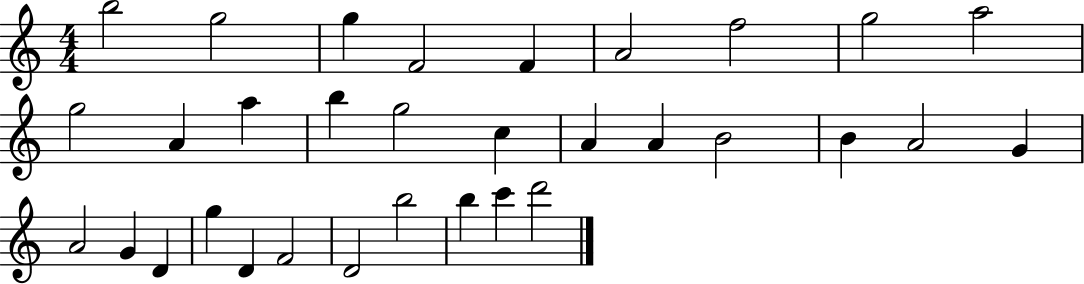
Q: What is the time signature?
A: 4/4